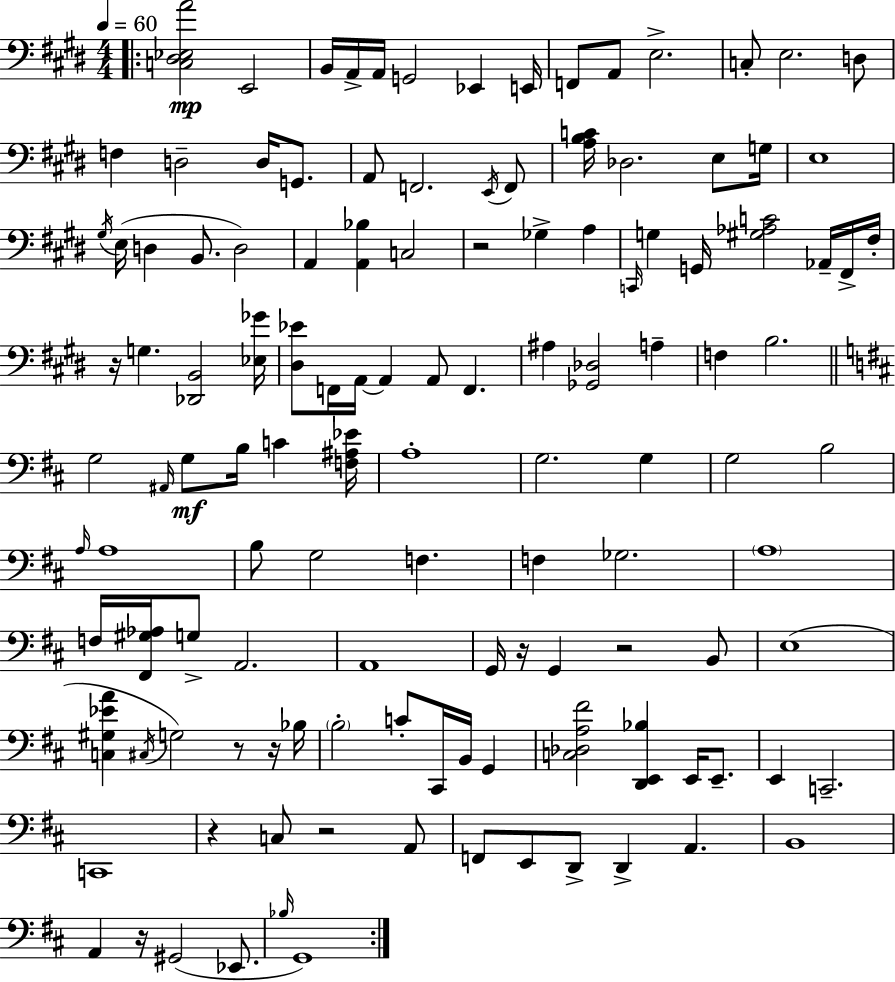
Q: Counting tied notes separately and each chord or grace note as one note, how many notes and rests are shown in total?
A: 124